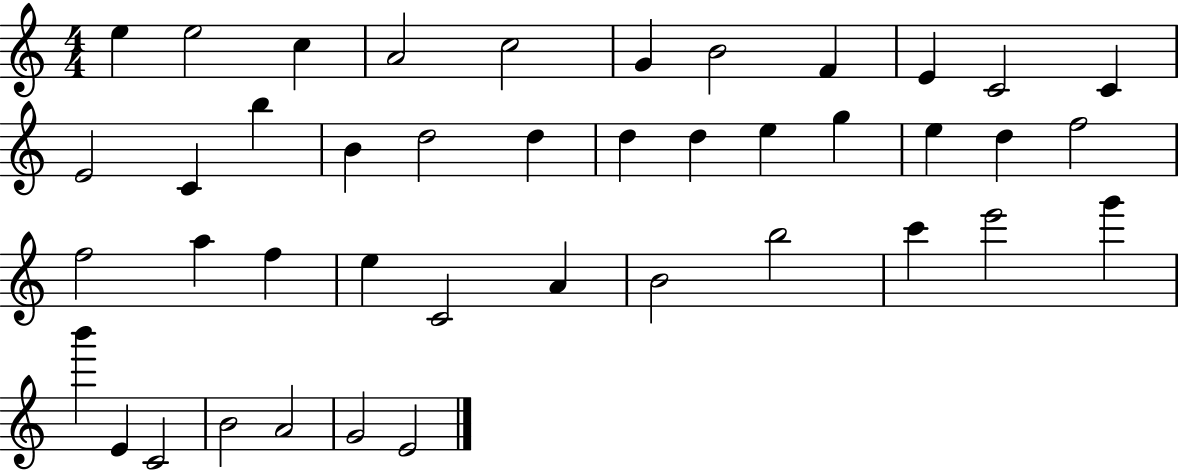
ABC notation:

X:1
T:
M:4/4
L:1/8
K:C
e2 e4 c2 | A4 c4 | G2 B4 F2 | E2 C4 C2 |
E4 C2 b2 | B2 d4 d2 | d2 d2 e2 g2 | e2 d2 f4 |
f4 a2 f2 | e2 C4 A2 | B4 b4 | c'2 e'4 g'2 |
b'2 E2 C4 | B4 A4 | G4 E4 |]